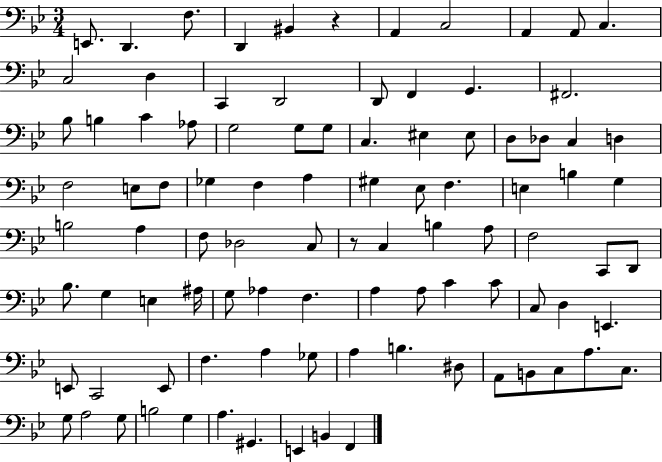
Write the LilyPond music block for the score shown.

{
  \clef bass
  \numericTimeSignature
  \time 3/4
  \key bes \major
  e,8. d,4. f8. | d,4 bis,4 r4 | a,4 c2 | a,4 a,8 c4. | \break c2 d4 | c,4 d,2 | d,8 f,4 g,4. | fis,2. | \break bes8 b4 c'4 aes8 | g2 g8 g8 | c4. eis4 eis8 | d8 des8 c4 d4 | \break f2 e8 f8 | ges4 f4 a4 | gis4 ees8 f4. | e4 b4 g4 | \break b2 a4 | f8 des2 c8 | r8 c4 b4 a8 | f2 c,8 d,8 | \break bes8. g4 e4 ais16 | g8 aes4 f4. | a4 a8 c'4 c'8 | c8 d4 e,4. | \break e,8 c,2 e,8 | f4. a4 ges8 | a4 b4. dis8 | a,8 b,8 c8 a8. c8. | \break g8 a2 g8 | b2 g4 | a4. gis,4. | e,4 b,4 f,4 | \break \bar "|."
}